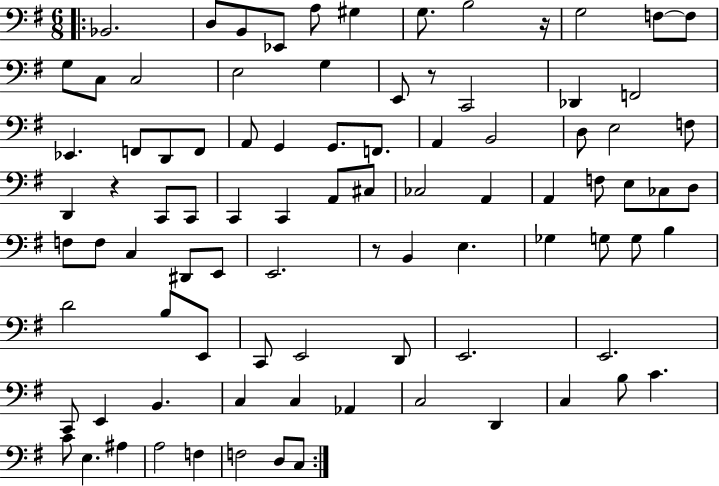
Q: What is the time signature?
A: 6/8